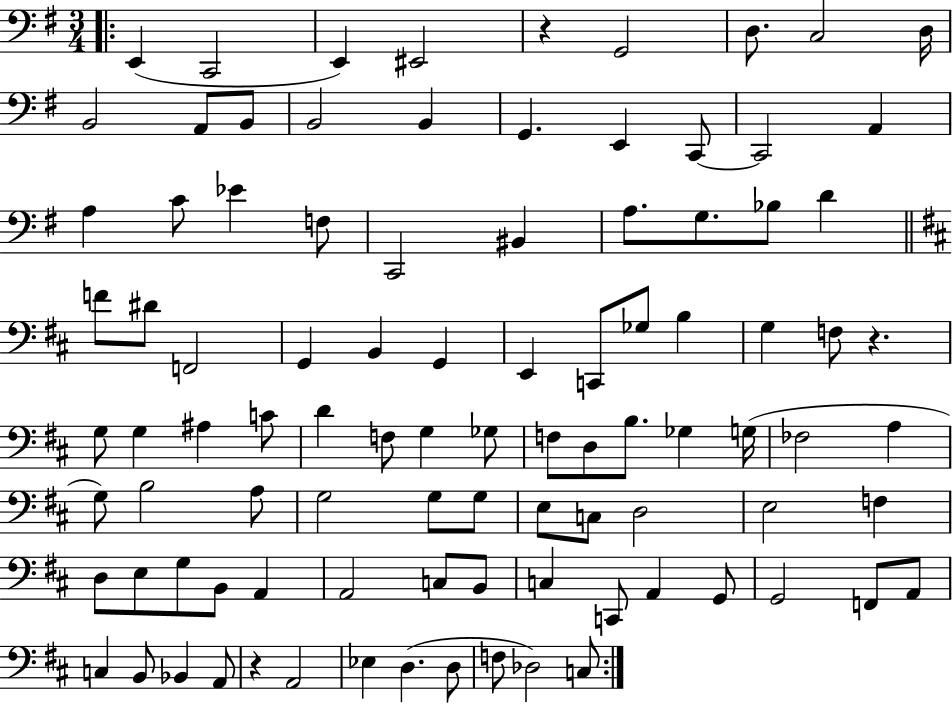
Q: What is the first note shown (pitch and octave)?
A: E2